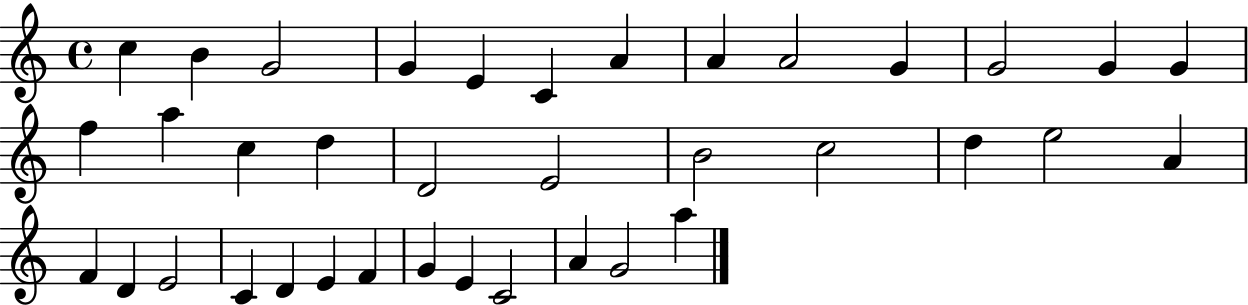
C5/q B4/q G4/h G4/q E4/q C4/q A4/q A4/q A4/h G4/q G4/h G4/q G4/q F5/q A5/q C5/q D5/q D4/h E4/h B4/h C5/h D5/q E5/h A4/q F4/q D4/q E4/h C4/q D4/q E4/q F4/q G4/q E4/q C4/h A4/q G4/h A5/q